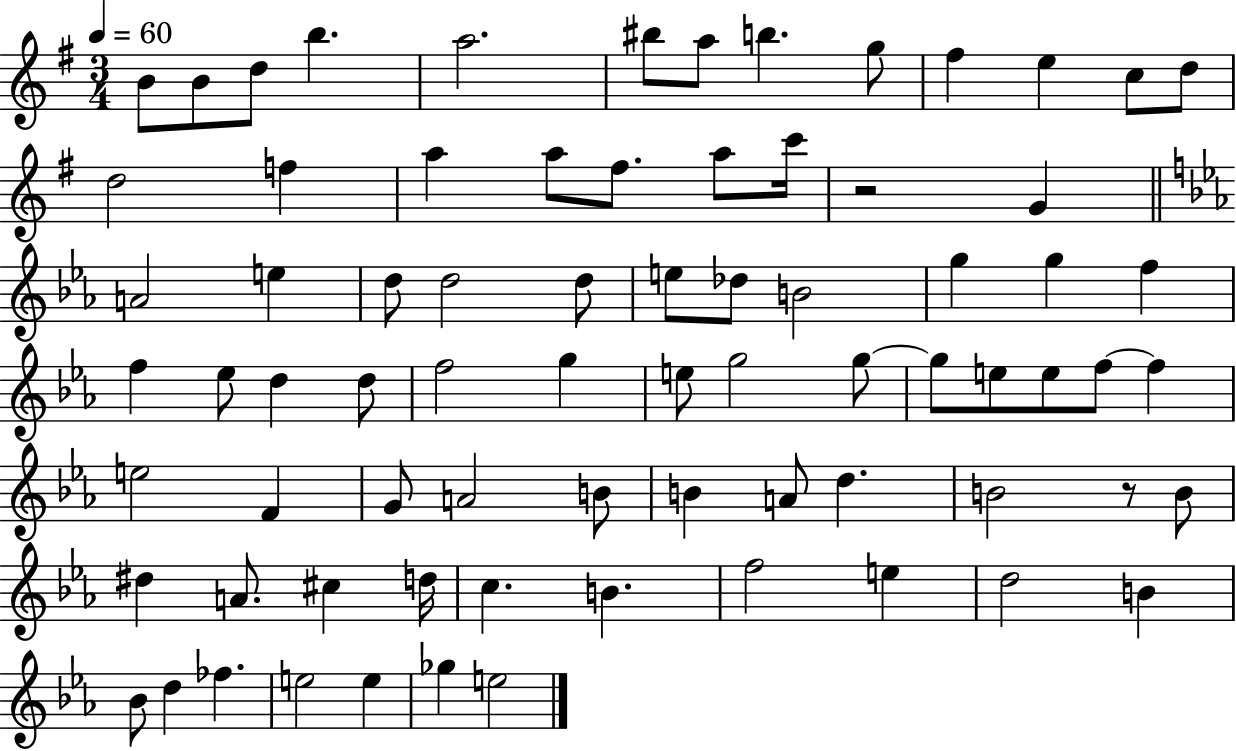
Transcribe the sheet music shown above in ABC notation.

X:1
T:
M:3/4
L:1/8
Q:1/4=60
K:G
B B d b3 | a6 | ^b a =b3 g | f2 e2 c d |
d4 =f2 | a2 a f3/2 a c'/2 | z4 G2 ||
K:Eb
=A4 =e2 | d d4 d | =e _d =B4 | g2 g2 f2 |
f2 e d2 d | f4 g2 | =e g4 g- | g =e =e f- f2 |
=e4 F2 | G =A4 =B | =B2 =A d3 | =B4 z =B |
^d2 =A3/2 ^c2 =d/2 | c3 =B3 | f4 =e2 | d4 =B2 |
B d2 _f3 | =e4 =e2 | _g2 =e4 |]